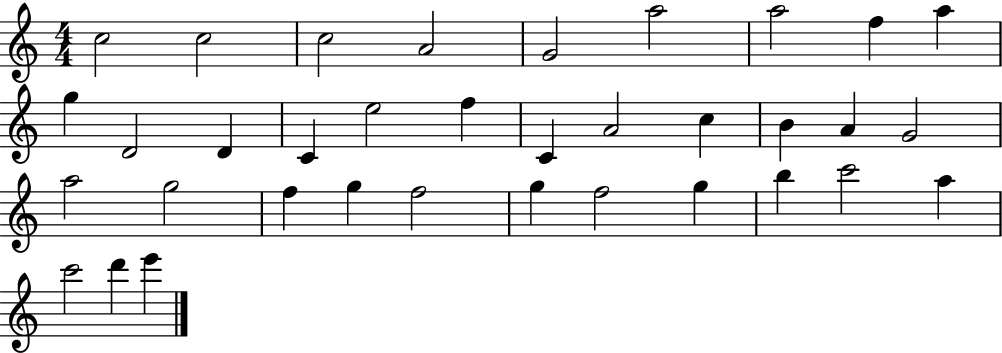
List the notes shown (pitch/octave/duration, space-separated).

C5/h C5/h C5/h A4/h G4/h A5/h A5/h F5/q A5/q G5/q D4/h D4/q C4/q E5/h F5/q C4/q A4/h C5/q B4/q A4/q G4/h A5/h G5/h F5/q G5/q F5/h G5/q F5/h G5/q B5/q C6/h A5/q C6/h D6/q E6/q